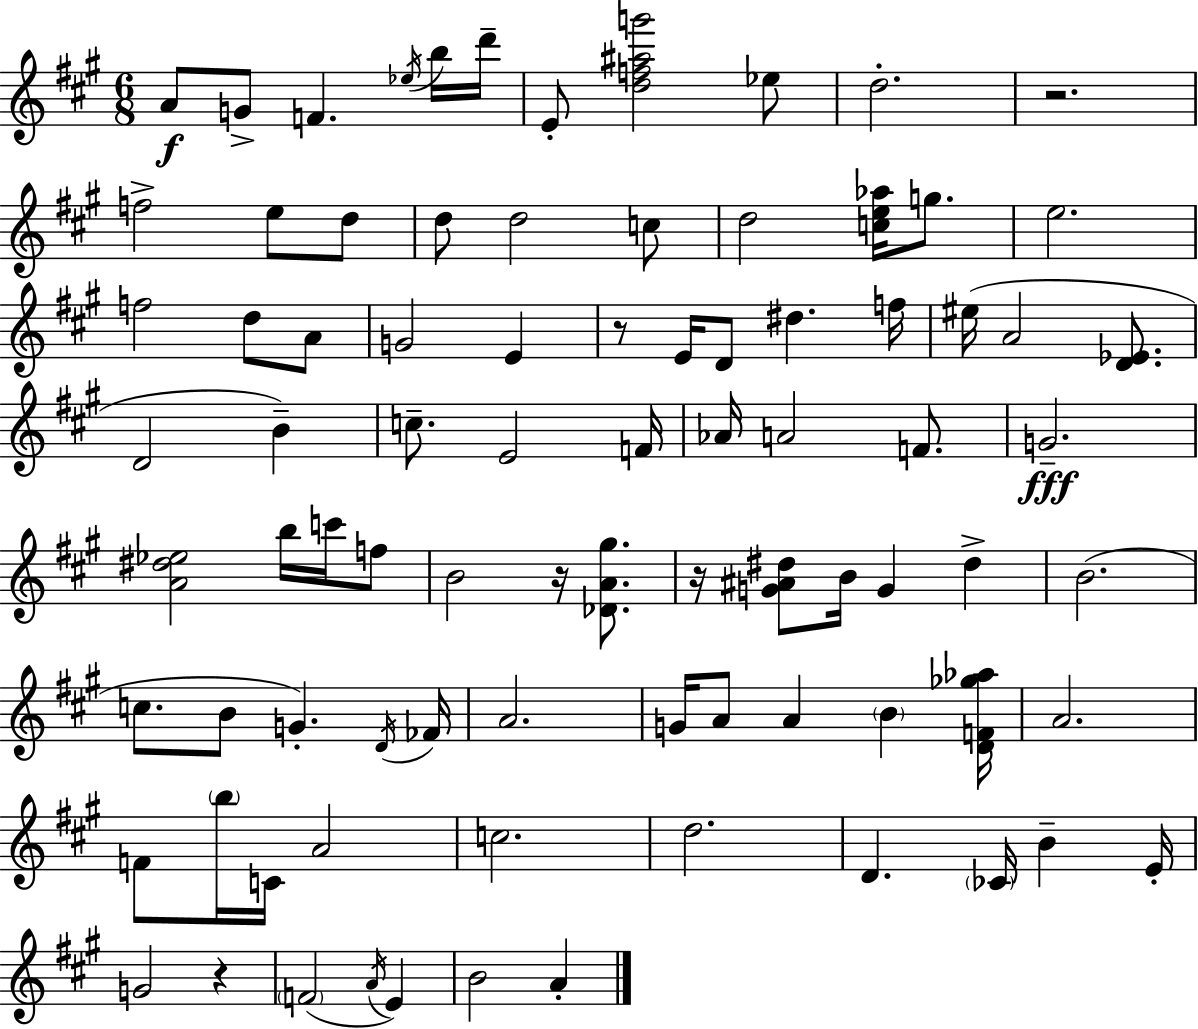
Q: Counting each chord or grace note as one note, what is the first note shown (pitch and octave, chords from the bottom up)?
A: A4